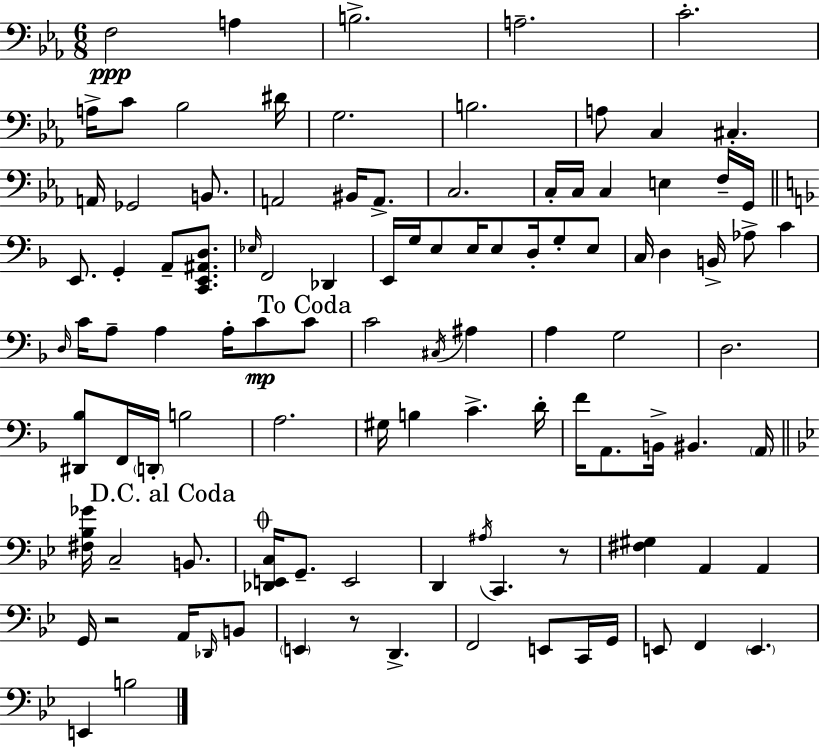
X:1
T:
M:6/8
L:1/8
K:Eb clef=bass
!ppp!F,4 =A,2 | !accent!=B,6 | !tenuto!=A,6 | .C6 |
!accent!=A,/2 C B,4 ^D/2 | G,6 | =B,6 | =A, C,2 .^C,3 |
=A,,/2 _G,,4 =B,,3/2 | =A,,4 ^B,,/2 !accent!=A,,3/2 | C,6 | .C,/2 C,/2 C,2 =E,2 !tenuto!F,/2 G,,/2 ||
K:Dm clef=bass
E,,3/2 .G,,2 !tenuto!A,, [C,,E,,^A,,D,]3/2 | {_E,/2} F,,4 _D,,2 | E,,/2 G,/2 E, E,/2 E, .D,/2 .G, E, | C,/2 D,2 !accent!=B,,/2 !accent!_A, C2 |
{D,/2} C/2 !tenuto!A, A,2 .A,/2 !mp!C C "^To Coda"| C4 {/^C,/2} ^A,2 | A,2 G,4 | D,6 |
[^D,,B,] F,,/2 .=D,,/2 =B,4 | A,6 | ^G,/2 =B,2 !accent!C3 .D/2 | F/2 A,,3/2 !accent!=B,,/2 ^B,,3 A,,/2 ||
K:Bb clef=bass
[^F,B,_G]/2 !tenuto!C,4 =B,,3/2 "^D.C. al Coda"| !coda![_D,,=E,,C,]/2 !tenuto!G,,3/2 =E,,4 | D,,2 {/^A,/2} C,,3 z | [^F,^G,]2 A,,2 A,,2 |
G,,/2 z4 A,,/2 {_D,,/2} =B,, | =E,,2 z !accent!D,,3 | F,,4 =E,, C,,/2 G,,/2 | =E,, F,,2 =E,,3 |
=E,,2 =B,4 |]